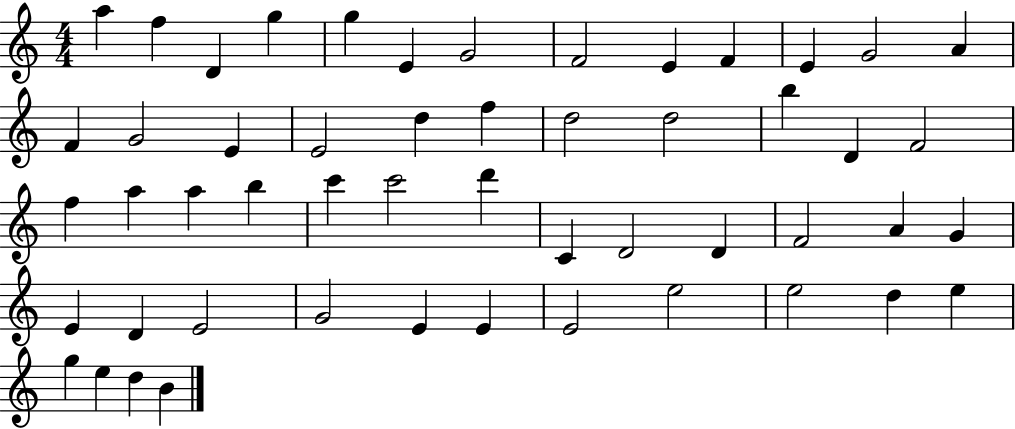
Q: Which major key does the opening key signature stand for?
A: C major